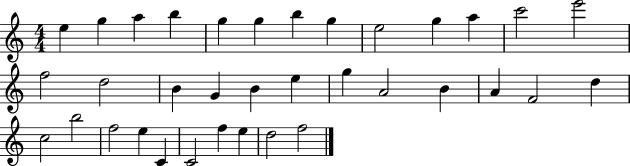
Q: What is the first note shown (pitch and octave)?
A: E5